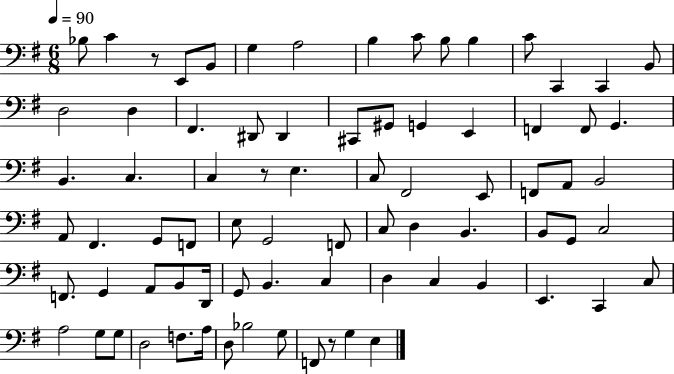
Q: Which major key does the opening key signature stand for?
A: G major